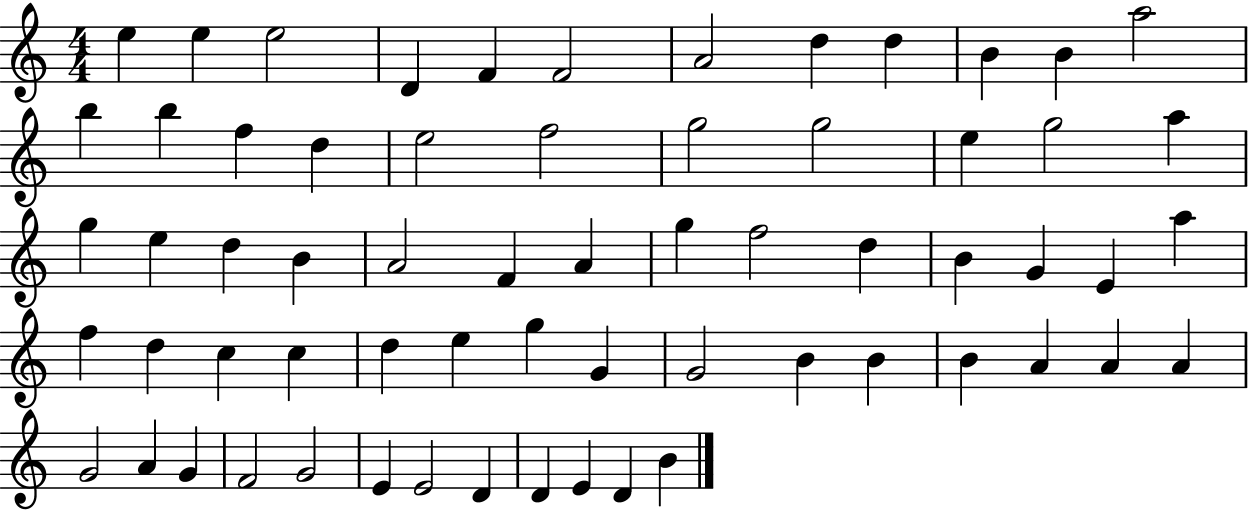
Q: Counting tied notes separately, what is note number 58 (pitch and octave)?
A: E4